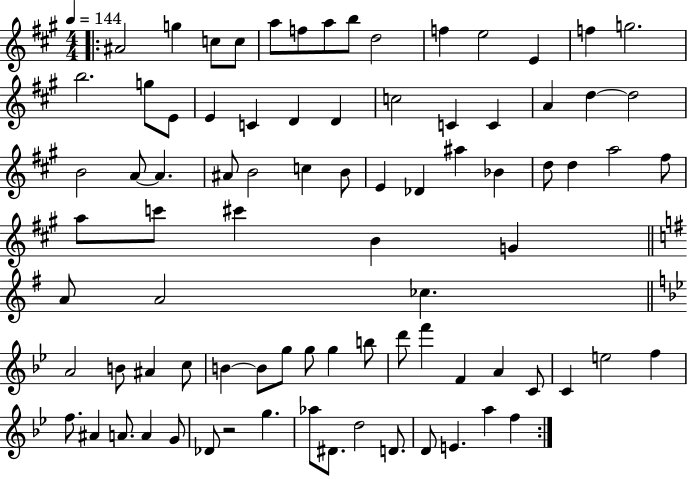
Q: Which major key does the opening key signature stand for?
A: A major